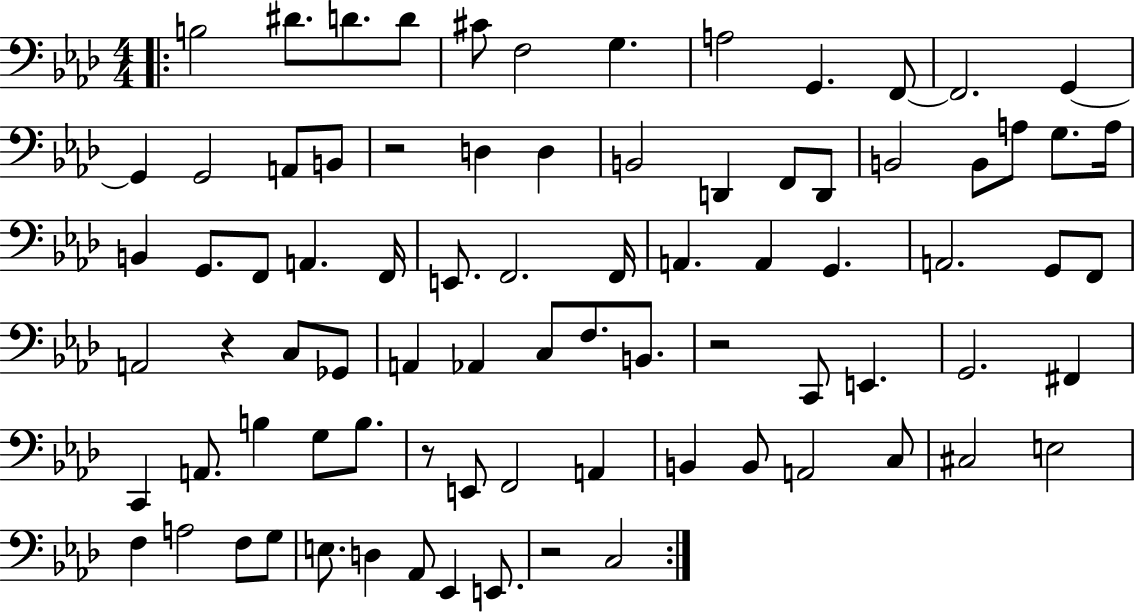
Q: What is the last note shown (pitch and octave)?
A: C3